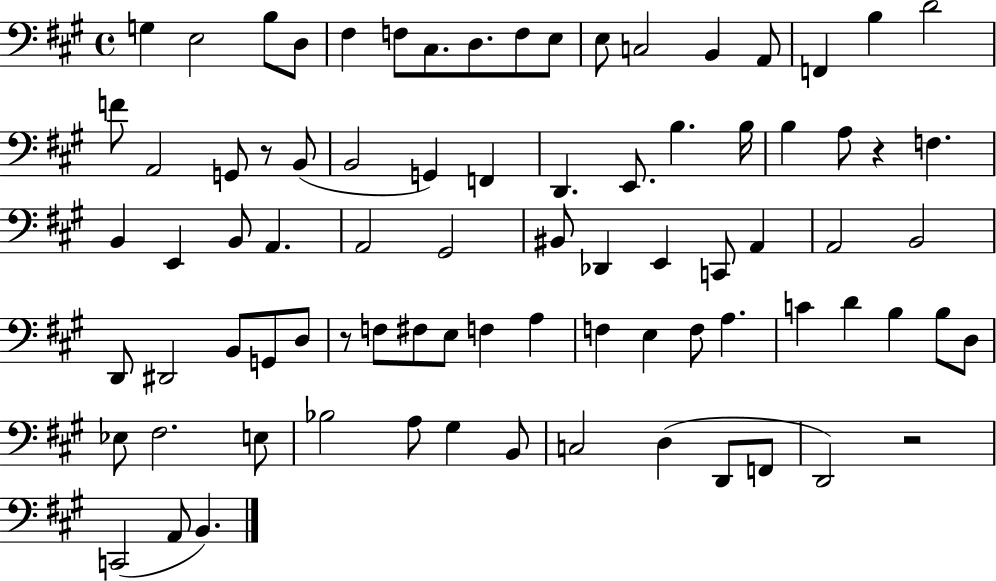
G3/q E3/h B3/e D3/e F#3/q F3/e C#3/e. D3/e. F3/e E3/e E3/e C3/h B2/q A2/e F2/q B3/q D4/h F4/e A2/h G2/e R/e B2/e B2/h G2/q F2/q D2/q. E2/e. B3/q. B3/s B3/q A3/e R/q F3/q. B2/q E2/q B2/e A2/q. A2/h G#2/h B#2/e Db2/q E2/q C2/e A2/q A2/h B2/h D2/e D#2/h B2/e G2/e D3/e R/e F3/e F#3/e E3/e F3/q A3/q F3/q E3/q F3/e A3/q. C4/q D4/q B3/q B3/e D3/e Eb3/e F#3/h. E3/e Bb3/h A3/e G#3/q B2/e C3/h D3/q D2/e F2/e D2/h R/h C2/h A2/e B2/q.